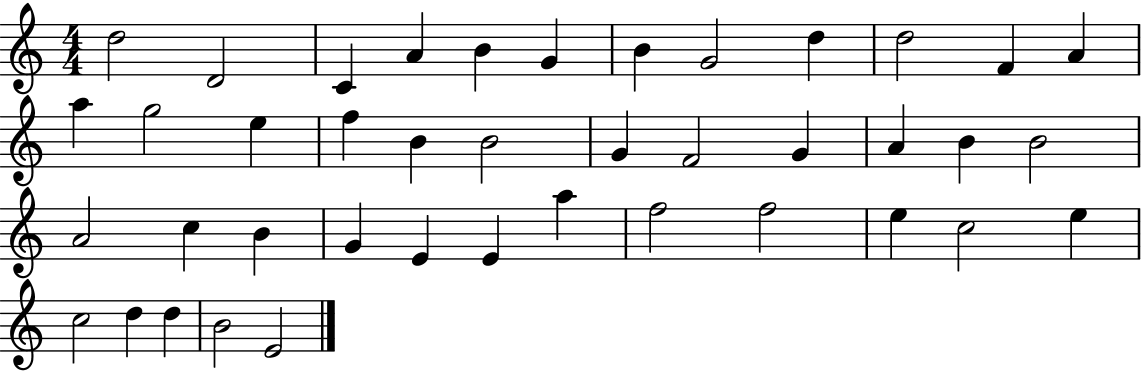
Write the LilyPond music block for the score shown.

{
  \clef treble
  \numericTimeSignature
  \time 4/4
  \key c \major
  d''2 d'2 | c'4 a'4 b'4 g'4 | b'4 g'2 d''4 | d''2 f'4 a'4 | \break a''4 g''2 e''4 | f''4 b'4 b'2 | g'4 f'2 g'4 | a'4 b'4 b'2 | \break a'2 c''4 b'4 | g'4 e'4 e'4 a''4 | f''2 f''2 | e''4 c''2 e''4 | \break c''2 d''4 d''4 | b'2 e'2 | \bar "|."
}